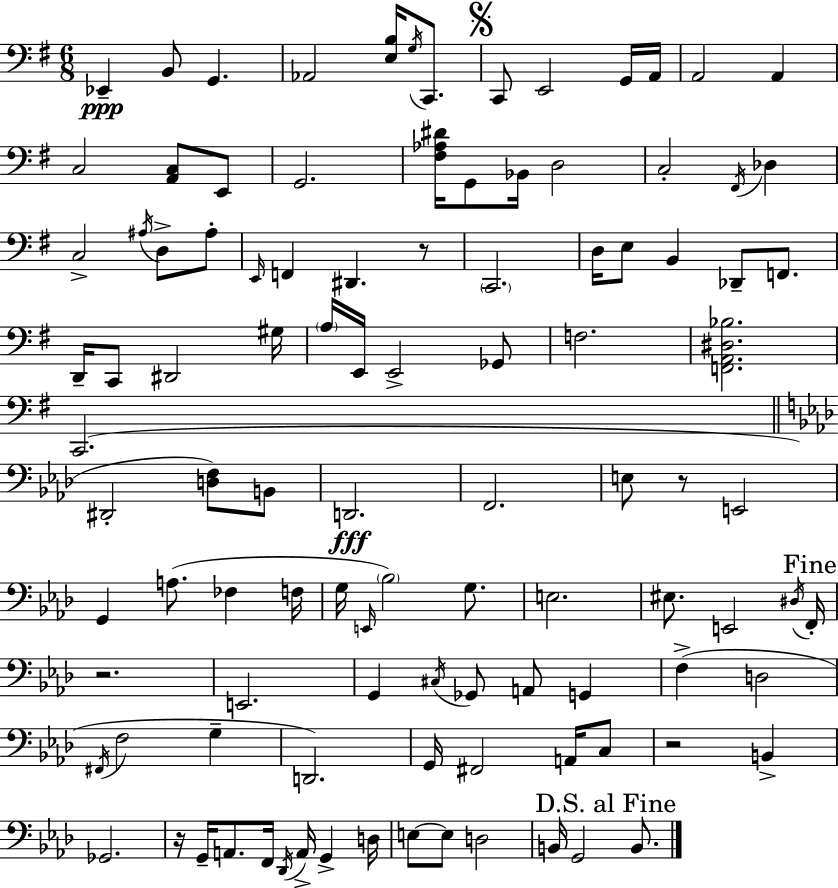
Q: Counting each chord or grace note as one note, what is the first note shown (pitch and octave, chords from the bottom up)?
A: Eb2